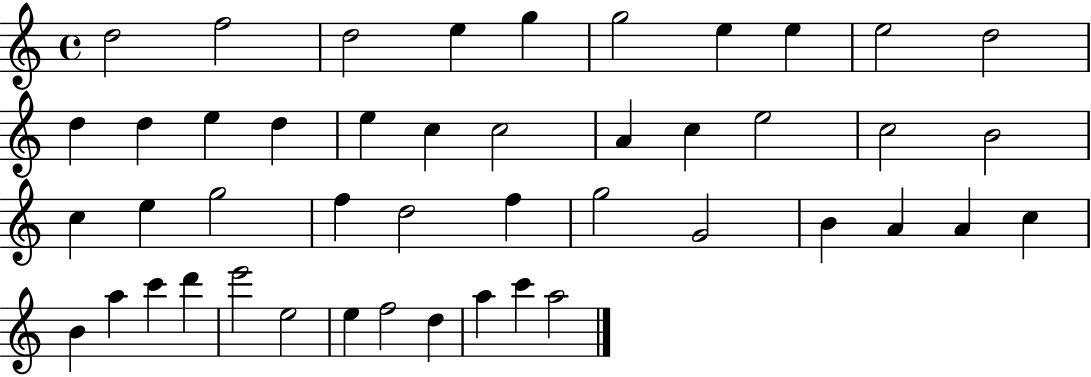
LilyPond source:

{
  \clef treble
  \time 4/4
  \defaultTimeSignature
  \key c \major
  d''2 f''2 | d''2 e''4 g''4 | g''2 e''4 e''4 | e''2 d''2 | \break d''4 d''4 e''4 d''4 | e''4 c''4 c''2 | a'4 c''4 e''2 | c''2 b'2 | \break c''4 e''4 g''2 | f''4 d''2 f''4 | g''2 g'2 | b'4 a'4 a'4 c''4 | \break b'4 a''4 c'''4 d'''4 | e'''2 e''2 | e''4 f''2 d''4 | a''4 c'''4 a''2 | \break \bar "|."
}